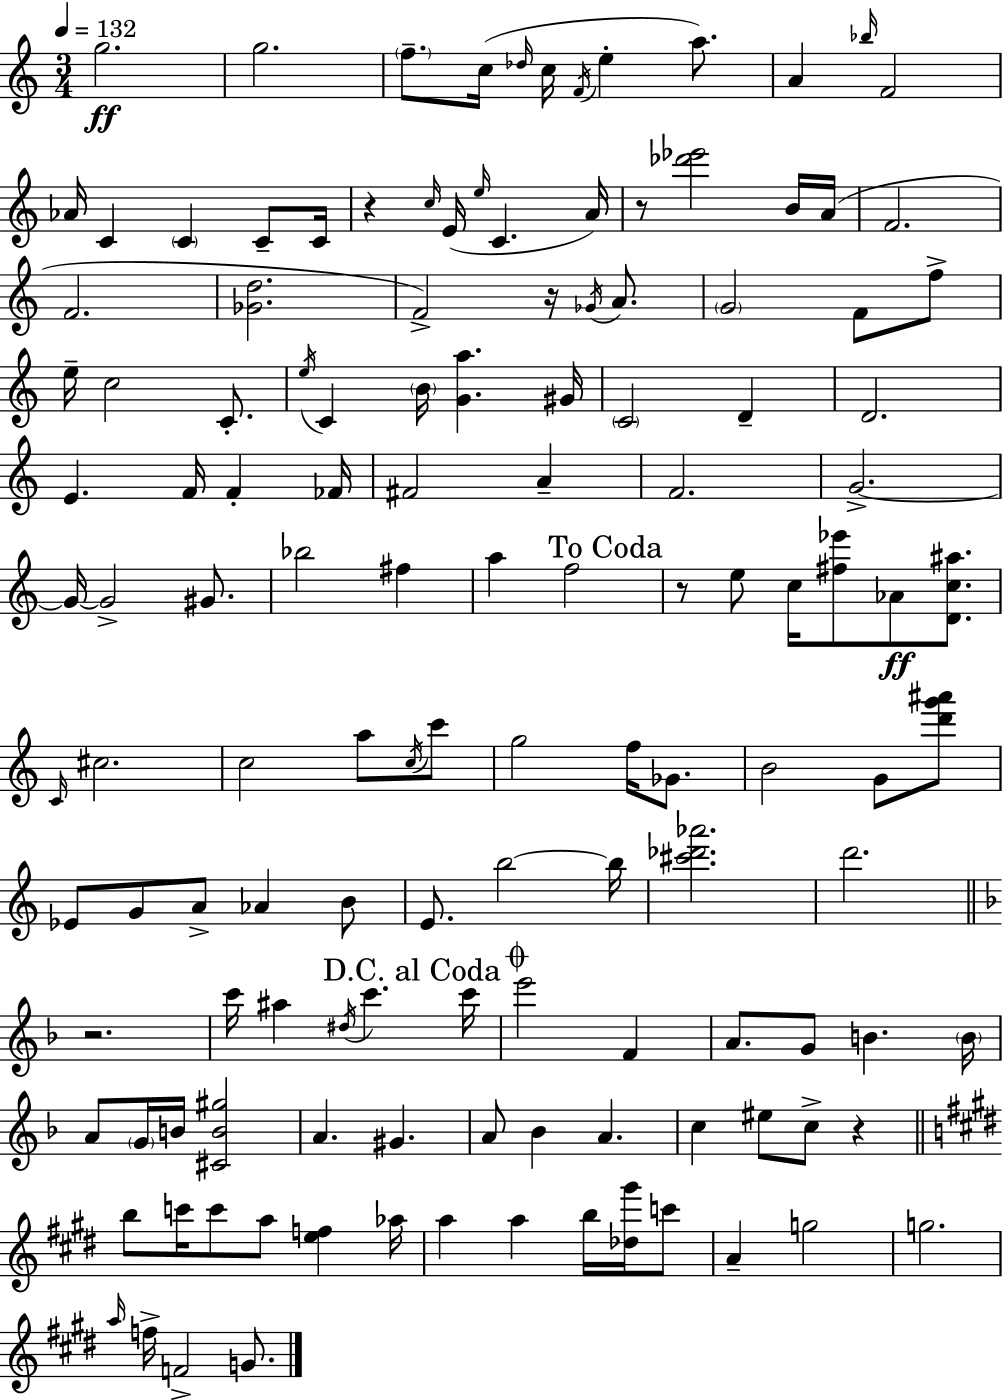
X:1
T:
M:3/4
L:1/8
Q:1/4=132
K:Am
!ff!g6 | g6 | !tenuto!f3/2 (c/2 {_d/2} c/2 {/F/2} .e2 a3/2) | A2 {_b/2} F4 |
_A/2 C2 C2 !tenuto!C C/2 | z2 {c/2} (E/2 {e/2} C3 A/2) | z [_d'_e']4 B/2 (A/2 | F6 |
F6 | [_Gd]6 | !accent!F4) z/2 {/_G/2} A3/2 | G4 F !accent!f |
!tenuto!e/2 c4 .C3/2 | {/e/2} C2 B/2 [Ga]3 ^G/2 | C4 !tenuto!D2 | D6 |
E3 F/2 .F2 _F/2 | ^F4 !tenuto!A2 | F6 | !accent!G6- |
G/2- !accent!G4 ^G3/2 | _b4 ^f2 | a2 f4 "^To Coda"| z e c/2 [^f_e'] !ff!_A [Dc^a]3/2 |
{C/2} ^c6 | c4 a {/c/2} c' | g4 f/2 _G3/2 | B4 G [d'g'^a'] |
_E G !accent!A _A2 B | E3/2 b4- b/2 | [^c'_d'_a']6 | d'6 ||
K:Dm
z6 | c'/2 ^a2 {/^d/2} c'3 c'/2 "^D.C. al Coda"| !coda!e'4 F2 | A3/2 G =B3 =B/2 |
A G/2 =B/2 [^C=B^g]4 | A3 ^G3 | A B2 A3 | c2 ^e !accent!c z2 ||
K:E
b =c'/2 =c' a [e=f]2 _a/2 | a2 a2 b/2 [_dg']/2 =c' | !tenuto!A2 =g4 | =g6 |
{a/2} !accent!=f/2 !accent!=F4 =G3/2 |]